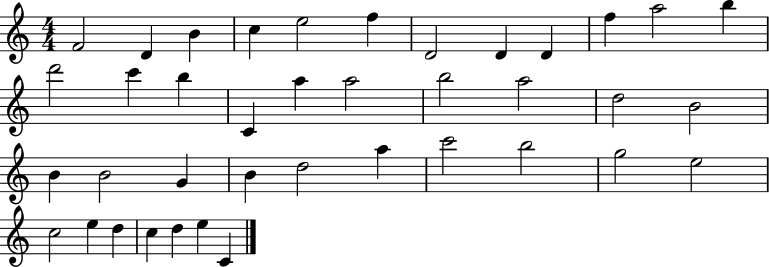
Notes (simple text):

F4/h D4/q B4/q C5/q E5/h F5/q D4/h D4/q D4/q F5/q A5/h B5/q D6/h C6/q B5/q C4/q A5/q A5/h B5/h A5/h D5/h B4/h B4/q B4/h G4/q B4/q D5/h A5/q C6/h B5/h G5/h E5/h C5/h E5/q D5/q C5/q D5/q E5/q C4/q